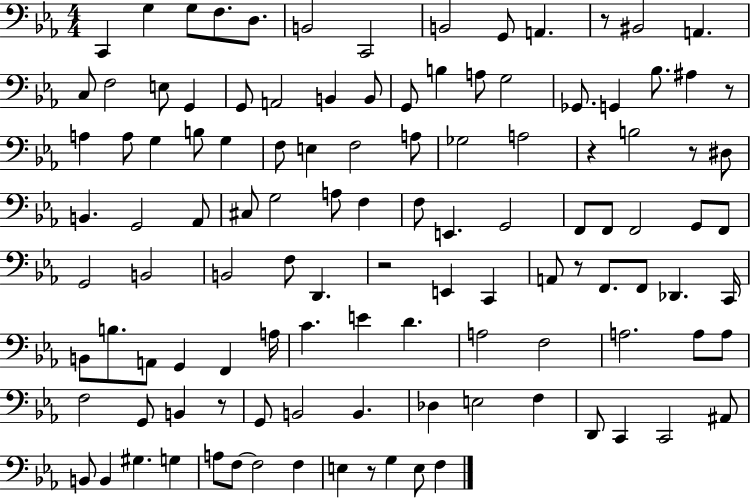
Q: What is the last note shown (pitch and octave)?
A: F3